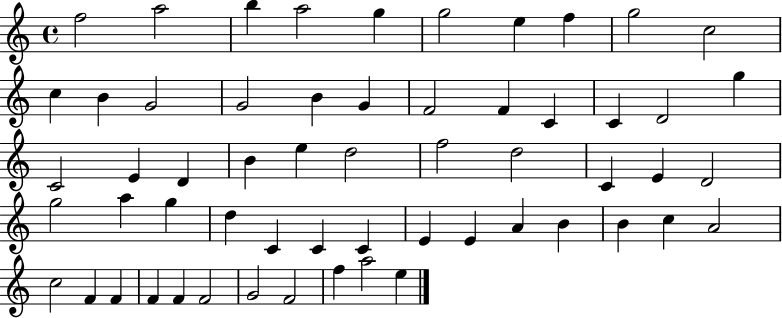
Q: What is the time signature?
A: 4/4